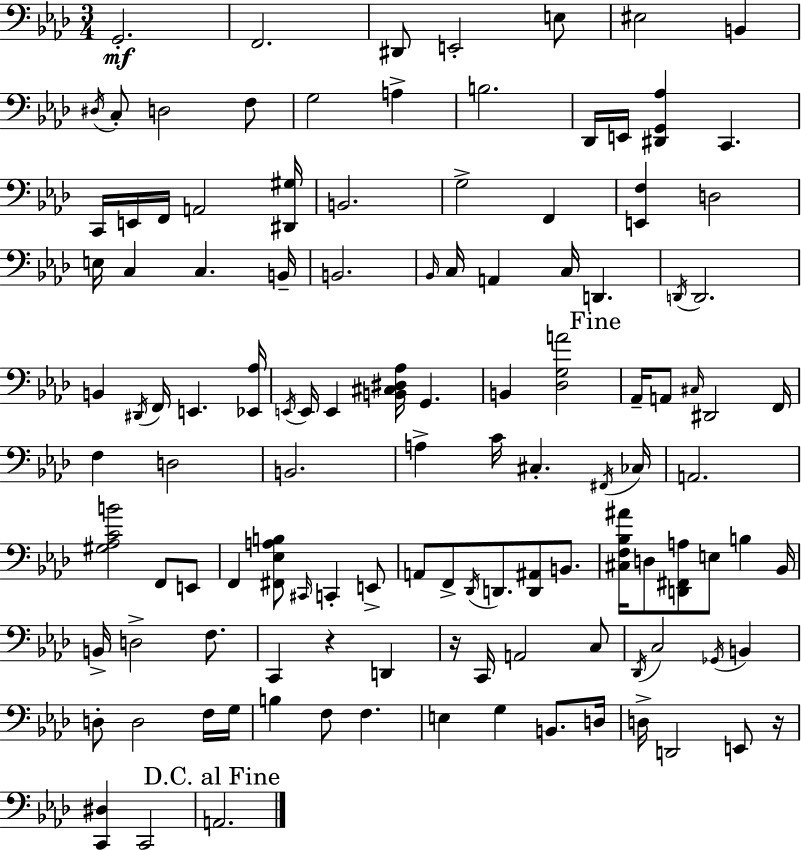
{
  \clef bass
  \numericTimeSignature
  \time 3/4
  \key f \minor
  g,2.-.\mf | f,2. | dis,8 e,2-. e8 | eis2 b,4 | \break \acciaccatura { dis16 } c8-. d2 f8 | g2 a4-> | b2. | des,16 e,16 <dis, g, aes>4 c,4. | \break c,16 e,16 f,16 a,2 <dis, gis>16 | b,2. | g2-> f,4 | <e, f>4 d2 | \break e16 c4 c4. b,16-- | b,2. | \grace { bes,16 } c16 a,4 c16 d,4. | \acciaccatura { d,16 } d,2. | \break b,4 \acciaccatura { dis,16 } f,16 e,4. <ees, aes>16 | \acciaccatura { e,16 } e,16 e,4 <b, cis dis aes>16 g,4. | b,4 <des g a'>2 | \once \override Score.RehearsalMark.break-visibility = #begin-of-line-invisible \once \override Score.RehearsalMark.self-alignment-X = #RIGHT \mark "Fine" aes,16-- a,8 \grace { cis16 } dis,2 f,16 | \break f4 d2 | b,2. | a4-> c'16 cis4.-. \acciaccatura { fis,16 } ces16 | a,2. | \break <gis aes c' b'>2 f,8 e,8 | f,4 <fis, ees a b>8 \grace { cis,16 } c,4-. e,8-> | a,8 f,8-> \acciaccatura { des,16 } d,8. <d, ais,>8 b,8. | <cis f bes ais'>16 d8 <d, fis, a>8 e8 b4 bes,16 | \break b,16-> d2-> f8. | c,4 r4 d,4 | r16 c,16 a,2 c8 | \acciaccatura { des,16 } c2 \acciaccatura { ges,16 } b,4 | \break d8-. d2 f16 g16 | b4 f8 f4. | e4 g4 b,8. d16 | d16-> d,2 e,8 r16 | \break <c, dis>4 c,2 | a,2. | \once \override Score.RehearsalMark.break-visibility = #begin-of-line-invisible \once \override Score.RehearsalMark.self-alignment-X = #RIGHT \mark "D.C. al Fine" \bar "|."
}